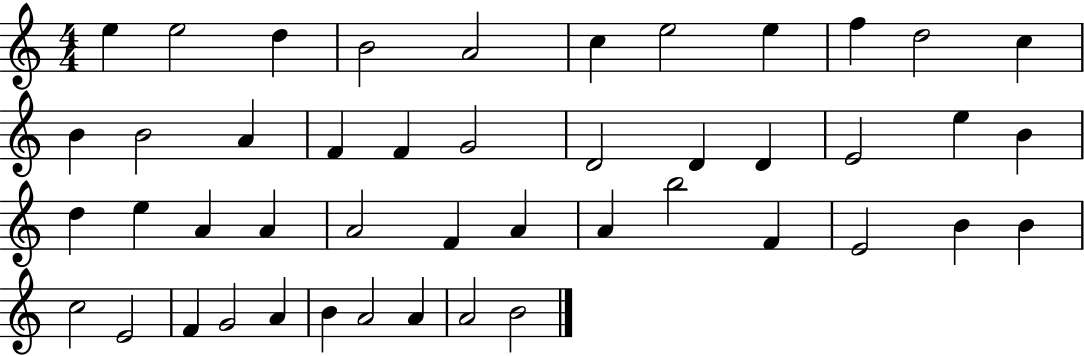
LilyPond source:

{
  \clef treble
  \numericTimeSignature
  \time 4/4
  \key c \major
  e''4 e''2 d''4 | b'2 a'2 | c''4 e''2 e''4 | f''4 d''2 c''4 | \break b'4 b'2 a'4 | f'4 f'4 g'2 | d'2 d'4 d'4 | e'2 e''4 b'4 | \break d''4 e''4 a'4 a'4 | a'2 f'4 a'4 | a'4 b''2 f'4 | e'2 b'4 b'4 | \break c''2 e'2 | f'4 g'2 a'4 | b'4 a'2 a'4 | a'2 b'2 | \break \bar "|."
}